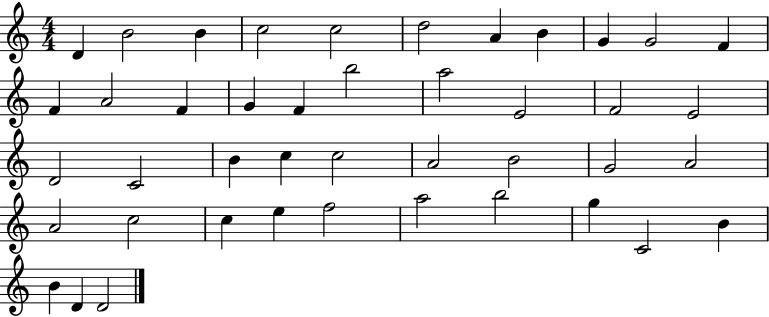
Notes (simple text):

D4/q B4/h B4/q C5/h C5/h D5/h A4/q B4/q G4/q G4/h F4/q F4/q A4/h F4/q G4/q F4/q B5/h A5/h E4/h F4/h E4/h D4/h C4/h B4/q C5/q C5/h A4/h B4/h G4/h A4/h A4/h C5/h C5/q E5/q F5/h A5/h B5/h G5/q C4/h B4/q B4/q D4/q D4/h